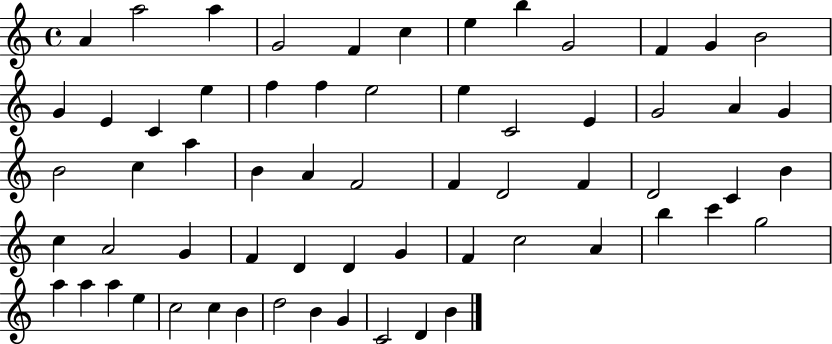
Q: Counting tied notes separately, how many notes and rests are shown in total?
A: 63